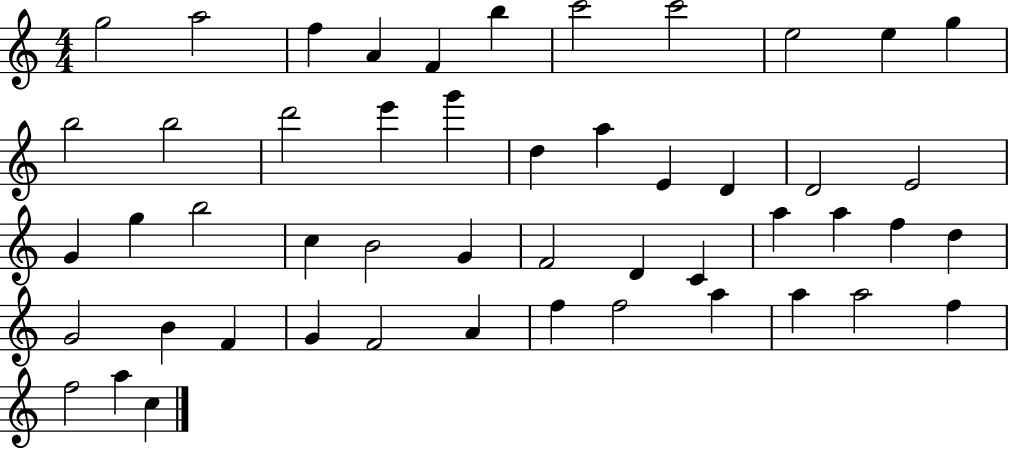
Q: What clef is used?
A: treble